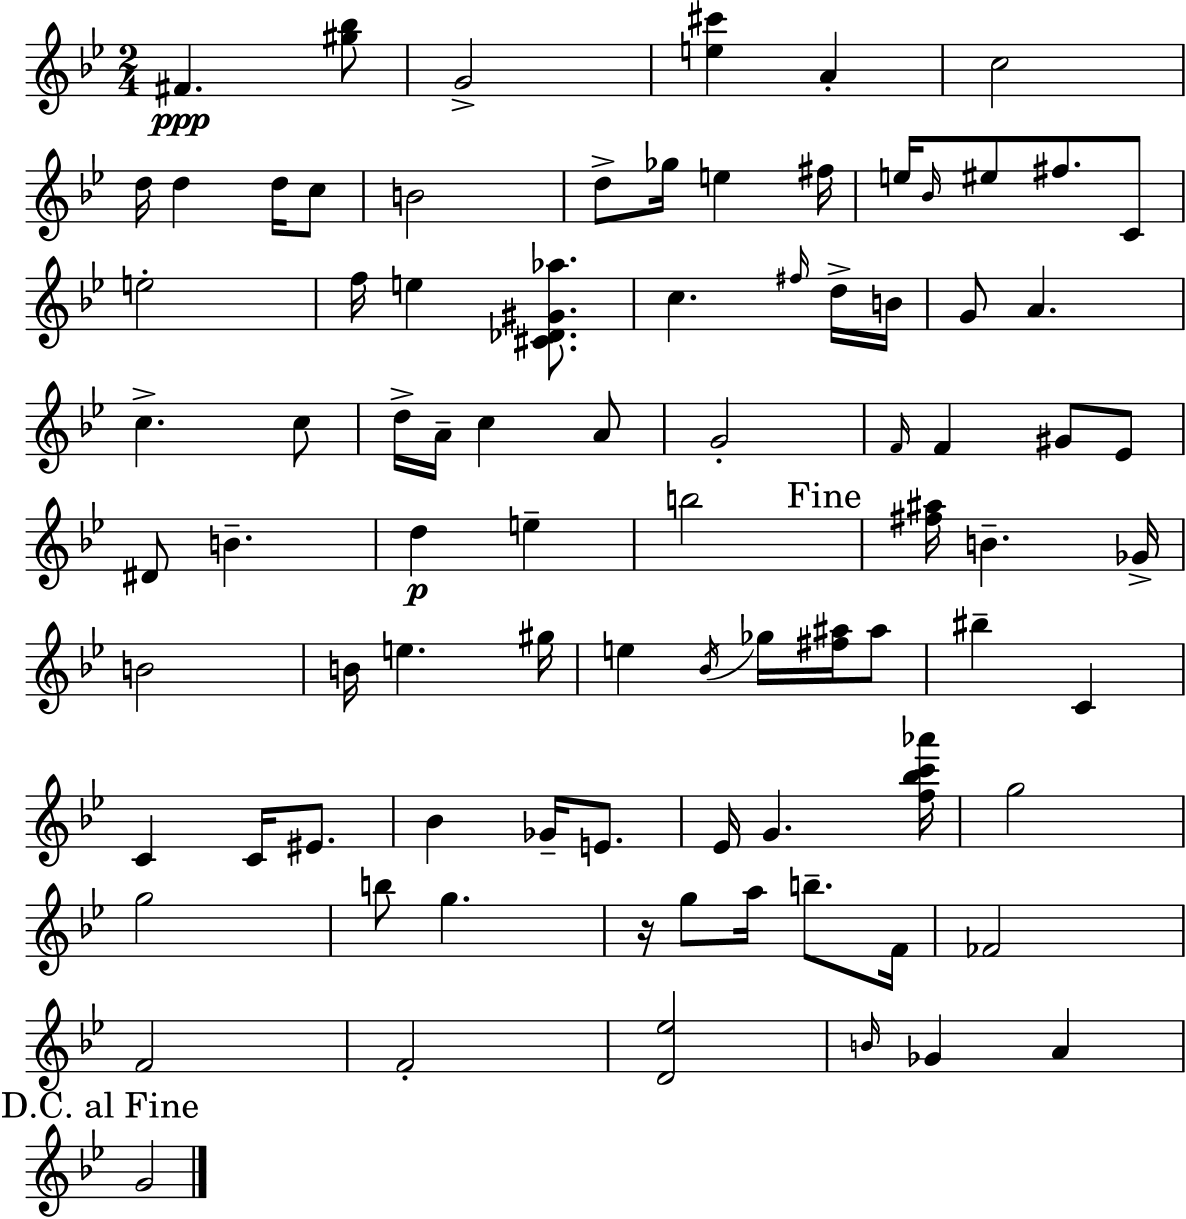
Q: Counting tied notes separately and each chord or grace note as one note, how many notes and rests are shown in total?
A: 86